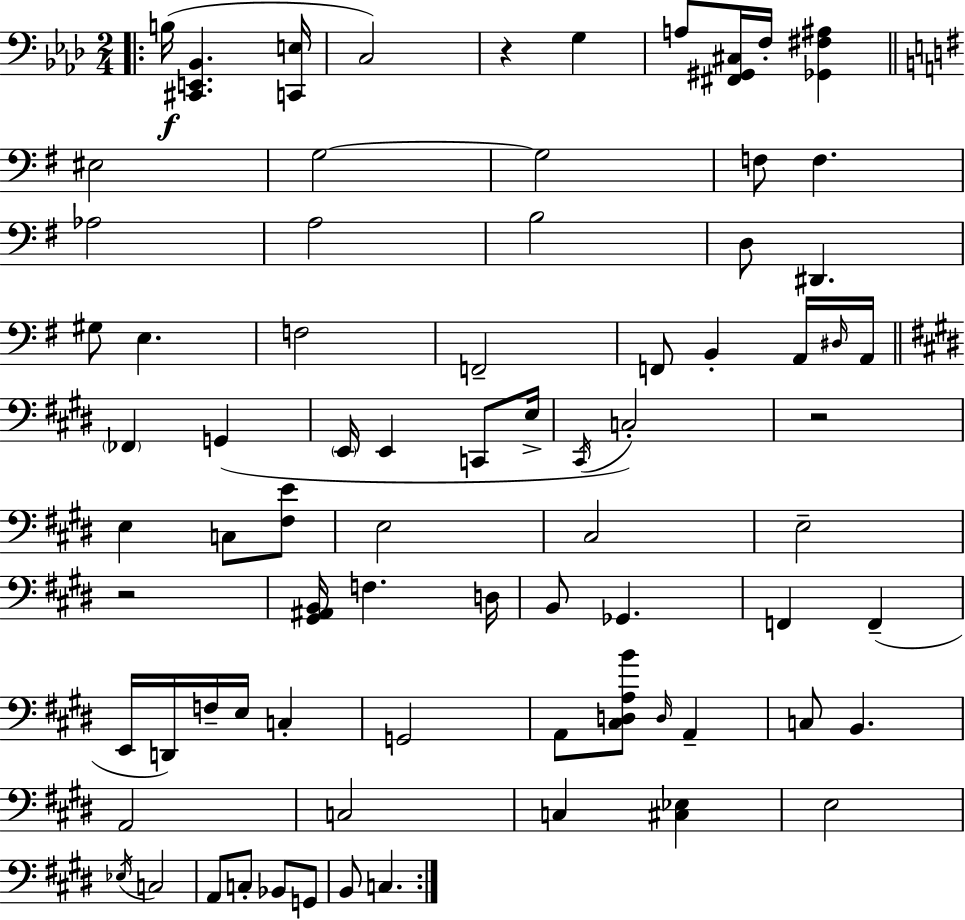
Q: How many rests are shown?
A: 3